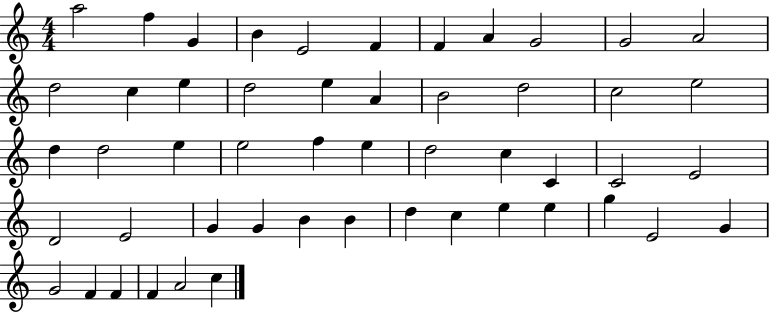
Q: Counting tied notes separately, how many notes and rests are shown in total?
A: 51